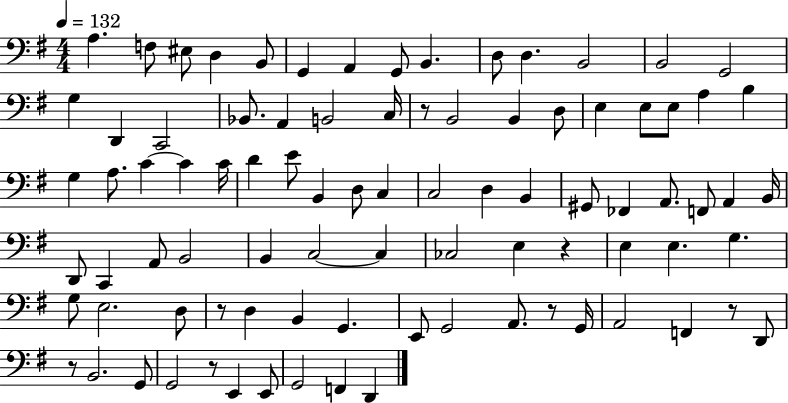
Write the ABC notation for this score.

X:1
T:
M:4/4
L:1/8
Q:1/4=132
K:G clef=bass
A,3 =F, ^E, D,2 B,, | G,,2 A,,2 G,, B,,3 | D, D,3 B,,4 | B,,4 G,,4 |
G,2 D,,2 C,,4 | _B,,3/2 A,,2 =B,,4 C,/2 | z B,,4 B,,2 D, | E,2 E, E, A,2 B,2 |
G,2 A,3/2 C2- C2 C/2 | D2 E B,,2 D, C,2 | C,4 D,2 B,,2 | ^G,, _F,,2 A,,3/2 =F,, A,,2 B,,/2 |
D,, C,,2 A,, B,,4 | B,,2 C,4- C,2 | _C,4 E,2 z2 | E,2 E,3 G,3 |
G, E,6 D, | z D,2 B,,2 G,,3 | E,, G,,4 A,,3/2 z G,,/2 | A,,4 =F,,2 z D,, |
z B,,6 G,, | G,,4 z E,,2 E,, | G,,4 =F,,2 D,,2 |]